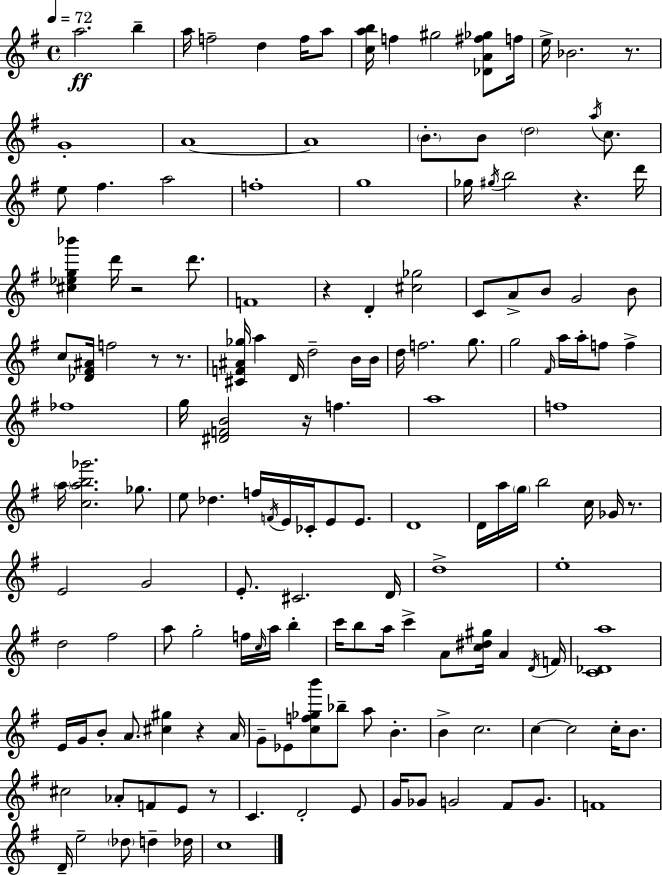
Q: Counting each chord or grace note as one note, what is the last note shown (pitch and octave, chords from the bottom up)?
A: C5